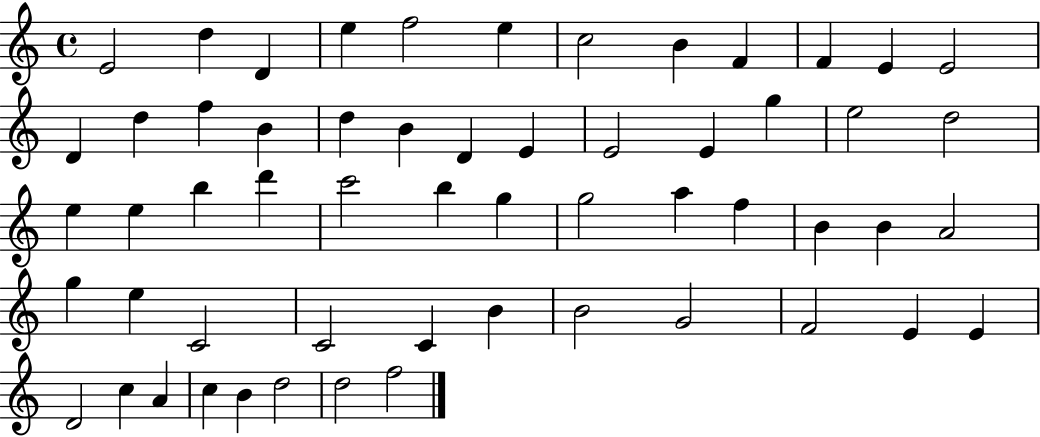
X:1
T:
M:C
L:1/8
K:C
E4 d2 D2 | e2 f4 e2 | c4 B2 F2 | F2 E2 E4 |
D2 d2 f2 B2 | d2 B2 D2 E2 | E4 E2 g2 | e4 d4 |
e2 e2 b2 d'2 | c'4 b2 g2 | g4 a2 f2 | B2 B2 A4 |
g2 e2 C4 | C4 C2 B2 | B4 G4 | F4 E2 E2 |
D4 c2 A2 | c2 B2 d4 | d4 f4 |]